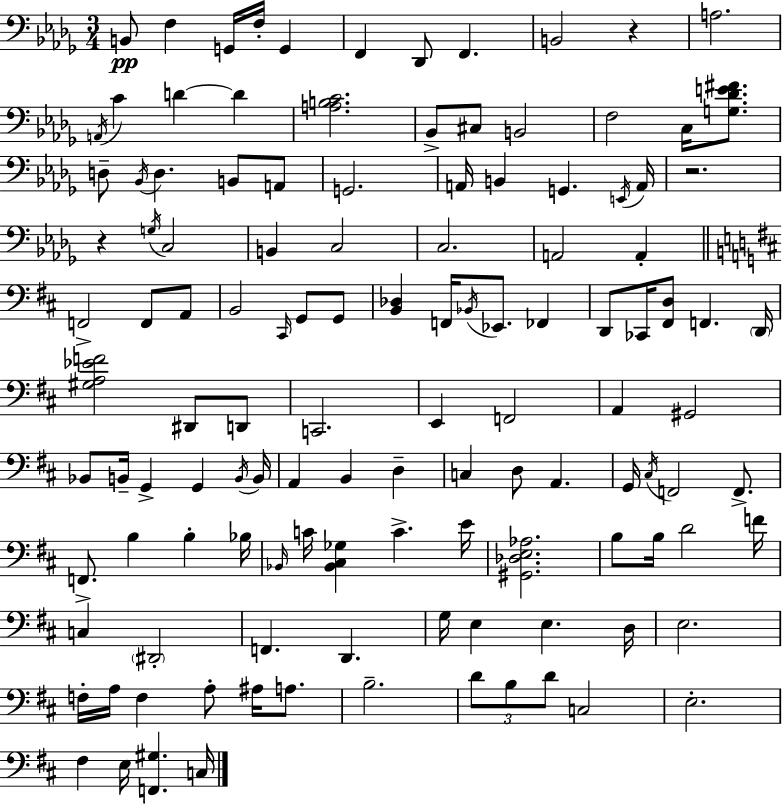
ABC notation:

X:1
T:
M:3/4
L:1/8
K:Bbm clef=bass
!pp!=B,, F,2 =G,,/2 .F,/2 =G,,2 | F,,2 D,, F,,3 | =B,,4 z2 | =A,6 |
{/=A,,/2} C2 =D2- =D2 | [=A,=B,C]6 | !accent!B,, ^C, =B,,4 | F,4 C,/2 [=G,D=E^F]3/2 |
!tenuto!=D, {/B,,/2} =D,3 =B,, =A,, | =G,,6 | =A,,/2 =B,,2 =G,,3 {/=E,,/2} =A,,/2 | z6 |
z2 {/=G,/2} C,4 | =B,,2 C,4 | C,6 | =A,,4 .=A,,2 ||
K:Bm clef=bass
!accent!=F,,4 =F,, A,, | B,,4 {C,,/2} G,, G,, | [B,,_D,]2 =F,,/2 {/_B,,/2} _E,,3/2 _F,,2 | D,, _C,,/2 [F,,D,] =F,,3 D,,/2 |
[^G,A,_E=F]4 ^D,, =D,, | =C,,6 | E,,2 =F,,4 | A,,2 ^G,,4 |
_B,, !tenuto!=B,,/2 !accent!G,,2 G,,2 {/=B,,/2} =B,,/2 | A,,2 B,,2 !tenuto!D,2 | =C,2 D, A,,3 | G,,/2 {/C,/2} =F,,4 !accent!=F,,3/2 |
!accent!=F,,3/2 B,2 .B,2 _B,/2 | {_B,,/2} =C/2 [_B,,^C,_G,]2 !accent!=C3 E/2 | [^G,,_D,E,_A,]6 | B, B,/2 D4 =F/2 |
=C,2 .^D,,4 | =F,,3 D,,3 | G,/2 E,2 E,3 D,/2 | E,6 |
.=F,/2 A,/2 =F,2 .A, ^A,/2 =A,3/2 | !tenuto!B,6 | (3D B, D =C,4 | .E,6 |
F,2 E,/2 [=F,,^G,]3 =C,/2 |]